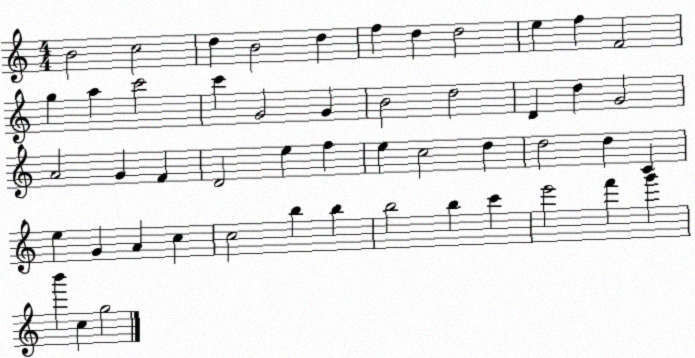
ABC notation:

X:1
T:
M:4/4
L:1/8
K:C
B4 c4 | d2 B4 d2 | f2 d2 d4 | e2 f2 F4 |
g2 a2 c'4 | c'2 G4 G2 | B4 d4 | D2 d2 G4 |
A4 G2 F2 | D4 e2 f2 | e2 c4 d2 | d4 d2 C2 |
e2 G2 A2 c2 | c4 b2 b2 | b4 b2 c'2 | e'4 f'2 g'2 |
b'2 c2 g4 |]